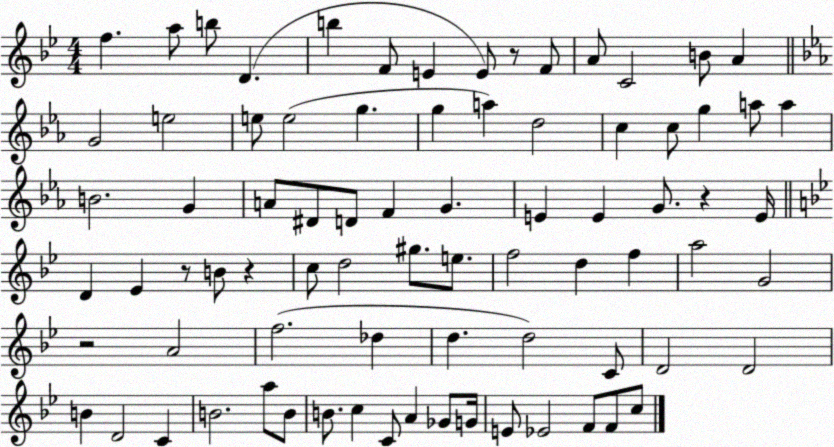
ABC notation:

X:1
T:
M:4/4
L:1/8
K:Bb
f3 a =b (D3 | =b2 F =E2 =E) z F | A C4 =B A2 ||
K:Eb
G4 =e4 | =e (=e4 g3 | g2 =a2) d4 | c2 c g2 =a =a2 |
=B6 G2 | =A ^D =D F2 G3 | =E2 =E2 G3/2 z2 =E/2 ||
K:Bb
D2 E2 z =B z2 | c d4 ^g3/2 =e3/2 | f4 d2 f2 | a4 G4 |
z4 A4 | (f6 _d2 | d3 d4) C | D4 D4 |
=B2 D4 C2 | =B6 a =B | =B3/2 c2 C A2 _G =G/2 | =E _E4 F F c |]